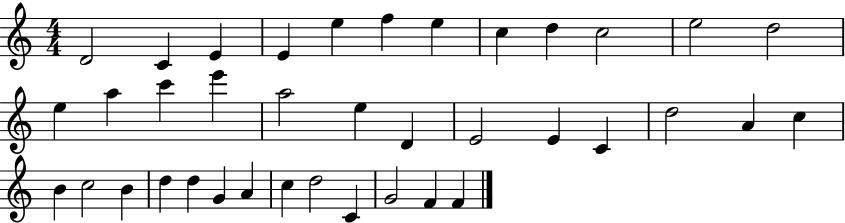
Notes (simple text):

D4/h C4/q E4/q E4/q E5/q F5/q E5/q C5/q D5/q C5/h E5/h D5/h E5/q A5/q C6/q E6/q A5/h E5/q D4/q E4/h E4/q C4/q D5/h A4/q C5/q B4/q C5/h B4/q D5/q D5/q G4/q A4/q C5/q D5/h C4/q G4/h F4/q F4/q